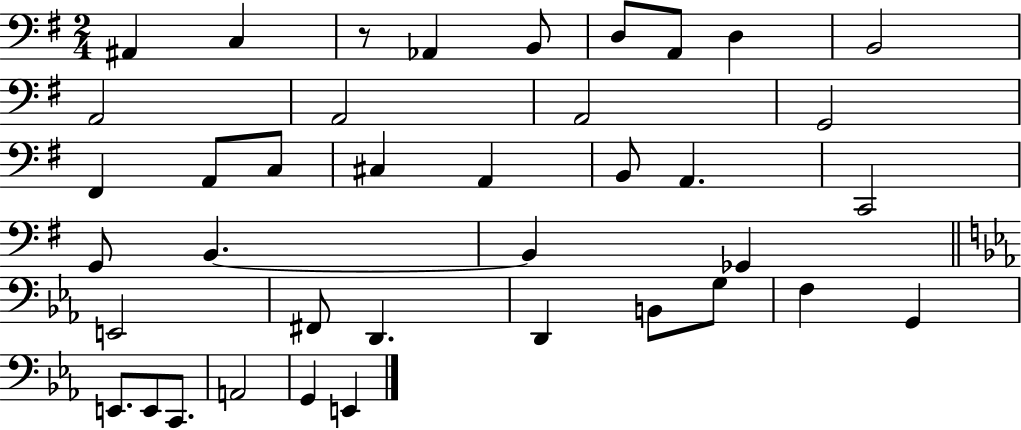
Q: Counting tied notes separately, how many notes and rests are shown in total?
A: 39